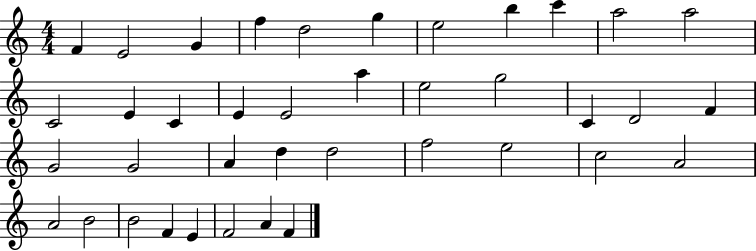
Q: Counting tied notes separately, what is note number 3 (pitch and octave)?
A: G4